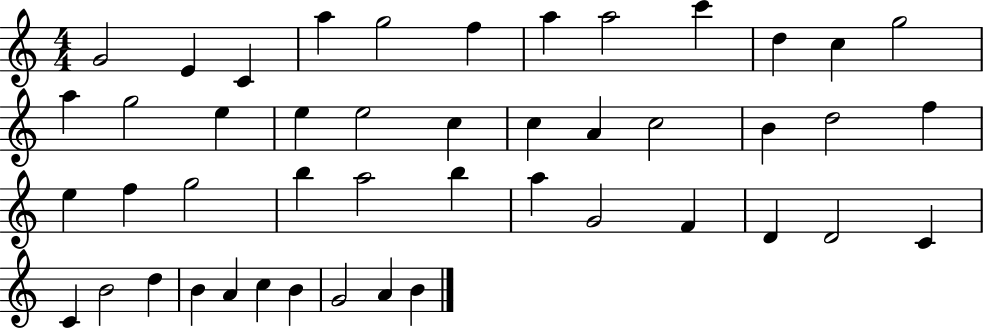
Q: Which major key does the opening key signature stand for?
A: C major